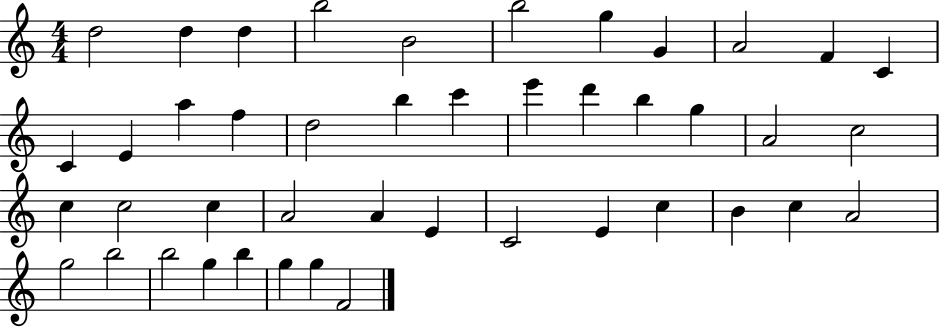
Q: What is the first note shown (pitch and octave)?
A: D5